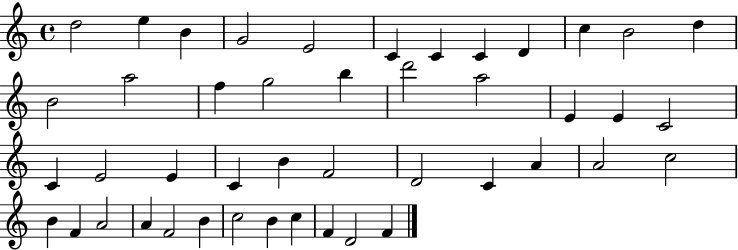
{
  \clef treble
  \time 4/4
  \defaultTimeSignature
  \key c \major
  d''2 e''4 b'4 | g'2 e'2 | c'4 c'4 c'4 d'4 | c''4 b'2 d''4 | \break b'2 a''2 | f''4 g''2 b''4 | d'''2 a''2 | e'4 e'4 c'2 | \break c'4 e'2 e'4 | c'4 b'4 f'2 | d'2 c'4 a'4 | a'2 c''2 | \break b'4 f'4 a'2 | a'4 f'2 b'4 | c''2 b'4 c''4 | f'4 d'2 f'4 | \break \bar "|."
}